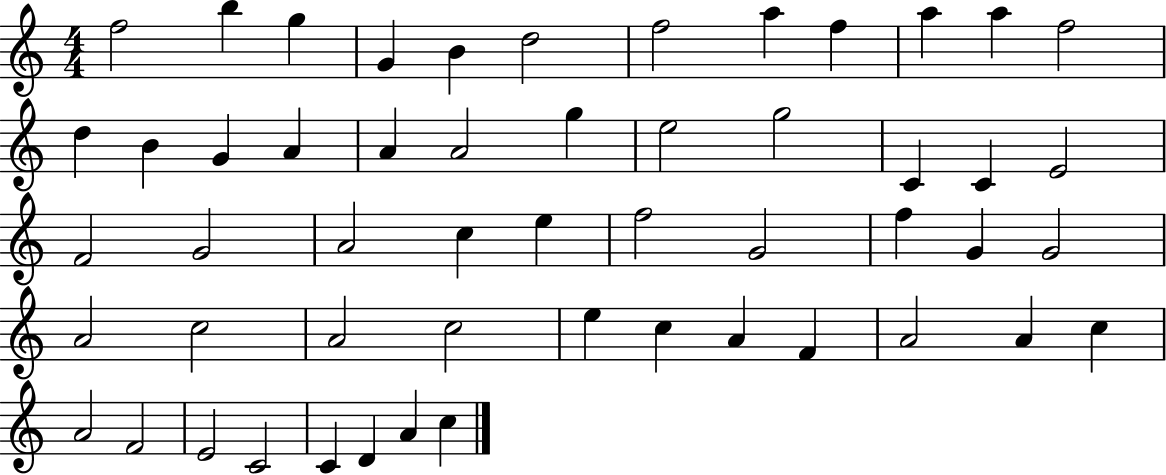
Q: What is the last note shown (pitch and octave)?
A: C5